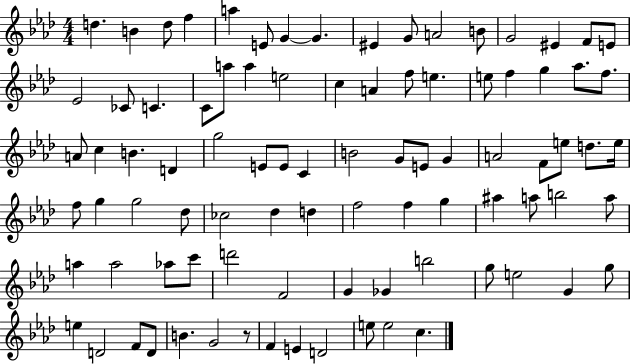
X:1
T:
M:4/4
L:1/8
K:Ab
=d3 =B2 =d f2 | =a2 =E G2- G3 | ^E2 G =A4 =B | G4 ^E2 F =E |
E4 _C =C3 | C =a =a2 =e4 | c2 =A2 f =e3 | =e f2 g2 a3/2 f3/2 |
=A c2 =B3 =D2 | g4 =E =E C2 | =B4 G =E G2 | =A4 F =e =d3/2 =e/2 |
f g2 g4 d | _c4 d2 =d2 | f4 f2 g2 | ^a2 =a =b4 =a |
=a2 =a4 _a c' | =d'4 F4 | G2 _G2 =b4 | g =e4 G2 g |
=e2 =D4 F =D | =B3 G4 z | F2 =E2 =D4 | =e =e4 c3 |]